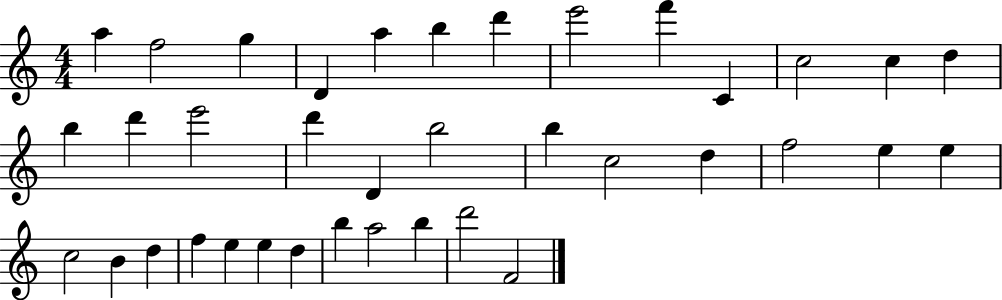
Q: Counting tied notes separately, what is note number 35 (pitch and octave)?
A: B5